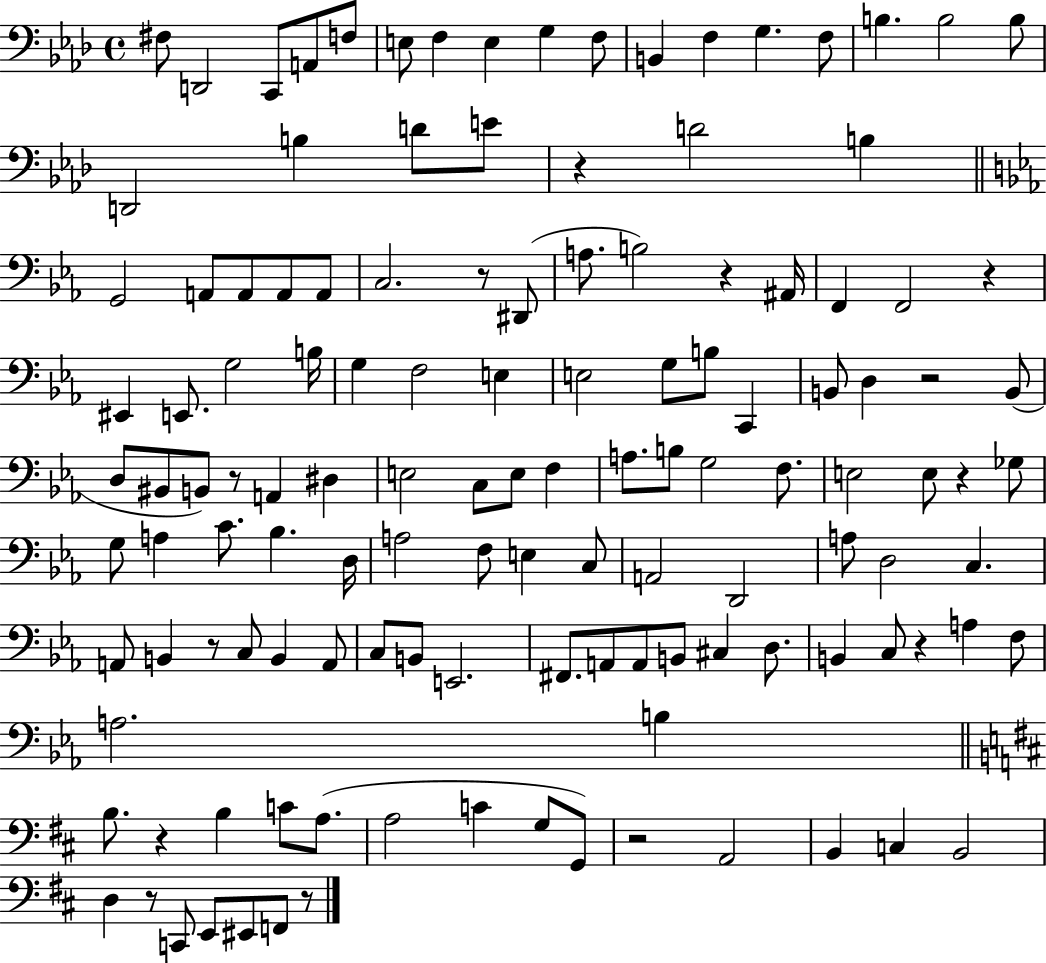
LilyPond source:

{
  \clef bass
  \time 4/4
  \defaultTimeSignature
  \key aes \major
  fis8 d,2 c,8 a,8 f8 | e8 f4 e4 g4 f8 | b,4 f4 g4. f8 | b4. b2 b8 | \break d,2 b4 d'8 e'8 | r4 d'2 b4 | \bar "||" \break \key ees \major g,2 a,8 a,8 a,8 a,8 | c2. r8 dis,8( | a8. b2) r4 ais,16 | f,4 f,2 r4 | \break eis,4 e,8. g2 b16 | g4 f2 e4 | e2 g8 b8 c,4 | b,8 d4 r2 b,8( | \break d8 bis,8 b,8) r8 a,4 dis4 | e2 c8 e8 f4 | a8. b8 g2 f8. | e2 e8 r4 ges8 | \break g8 a4 c'8. bes4. d16 | a2 f8 e4 c8 | a,2 d,2 | a8 d2 c4. | \break a,8 b,4 r8 c8 b,4 a,8 | c8 b,8 e,2. | fis,8. a,8 a,8 b,8 cis4 d8. | b,4 c8 r4 a4 f8 | \break a2. b4 | \bar "||" \break \key d \major b8. r4 b4 c'8 a8.( | a2 c'4 g8 g,8) | r2 a,2 | b,4 c4 b,2 | \break d4 r8 c,8 e,8 eis,8 f,8 r8 | \bar "|."
}